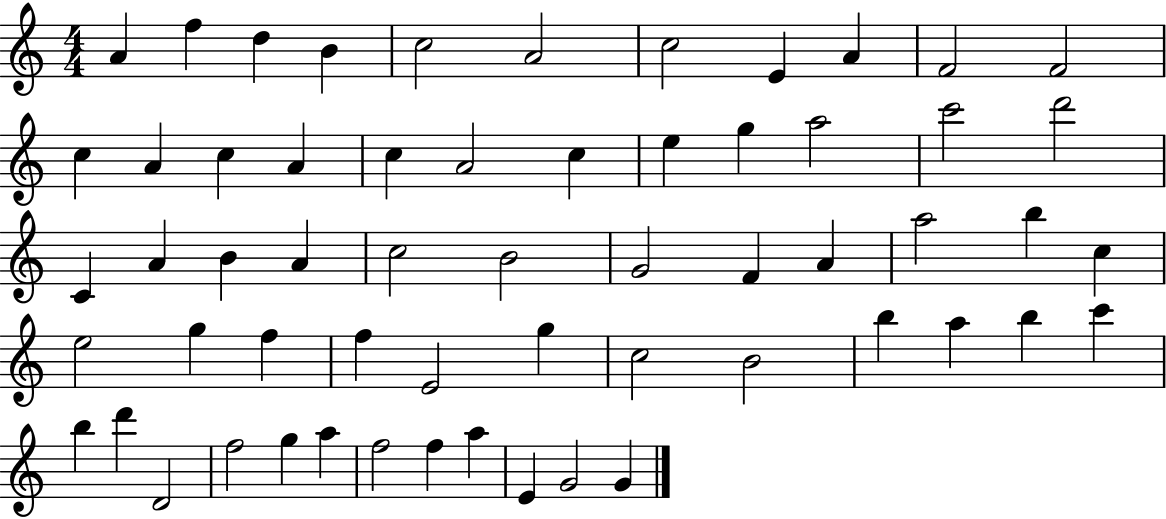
{
  \clef treble
  \numericTimeSignature
  \time 4/4
  \key c \major
  a'4 f''4 d''4 b'4 | c''2 a'2 | c''2 e'4 a'4 | f'2 f'2 | \break c''4 a'4 c''4 a'4 | c''4 a'2 c''4 | e''4 g''4 a''2 | c'''2 d'''2 | \break c'4 a'4 b'4 a'4 | c''2 b'2 | g'2 f'4 a'4 | a''2 b''4 c''4 | \break e''2 g''4 f''4 | f''4 e'2 g''4 | c''2 b'2 | b''4 a''4 b''4 c'''4 | \break b''4 d'''4 d'2 | f''2 g''4 a''4 | f''2 f''4 a''4 | e'4 g'2 g'4 | \break \bar "|."
}